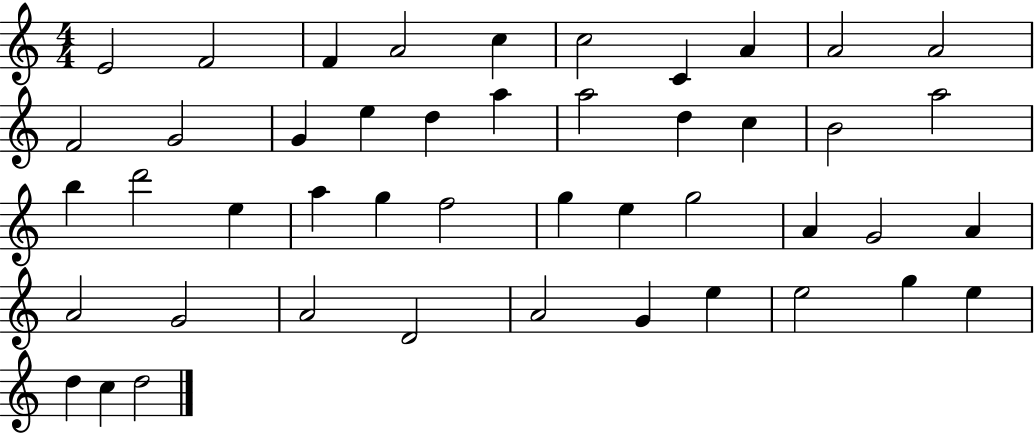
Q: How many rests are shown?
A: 0